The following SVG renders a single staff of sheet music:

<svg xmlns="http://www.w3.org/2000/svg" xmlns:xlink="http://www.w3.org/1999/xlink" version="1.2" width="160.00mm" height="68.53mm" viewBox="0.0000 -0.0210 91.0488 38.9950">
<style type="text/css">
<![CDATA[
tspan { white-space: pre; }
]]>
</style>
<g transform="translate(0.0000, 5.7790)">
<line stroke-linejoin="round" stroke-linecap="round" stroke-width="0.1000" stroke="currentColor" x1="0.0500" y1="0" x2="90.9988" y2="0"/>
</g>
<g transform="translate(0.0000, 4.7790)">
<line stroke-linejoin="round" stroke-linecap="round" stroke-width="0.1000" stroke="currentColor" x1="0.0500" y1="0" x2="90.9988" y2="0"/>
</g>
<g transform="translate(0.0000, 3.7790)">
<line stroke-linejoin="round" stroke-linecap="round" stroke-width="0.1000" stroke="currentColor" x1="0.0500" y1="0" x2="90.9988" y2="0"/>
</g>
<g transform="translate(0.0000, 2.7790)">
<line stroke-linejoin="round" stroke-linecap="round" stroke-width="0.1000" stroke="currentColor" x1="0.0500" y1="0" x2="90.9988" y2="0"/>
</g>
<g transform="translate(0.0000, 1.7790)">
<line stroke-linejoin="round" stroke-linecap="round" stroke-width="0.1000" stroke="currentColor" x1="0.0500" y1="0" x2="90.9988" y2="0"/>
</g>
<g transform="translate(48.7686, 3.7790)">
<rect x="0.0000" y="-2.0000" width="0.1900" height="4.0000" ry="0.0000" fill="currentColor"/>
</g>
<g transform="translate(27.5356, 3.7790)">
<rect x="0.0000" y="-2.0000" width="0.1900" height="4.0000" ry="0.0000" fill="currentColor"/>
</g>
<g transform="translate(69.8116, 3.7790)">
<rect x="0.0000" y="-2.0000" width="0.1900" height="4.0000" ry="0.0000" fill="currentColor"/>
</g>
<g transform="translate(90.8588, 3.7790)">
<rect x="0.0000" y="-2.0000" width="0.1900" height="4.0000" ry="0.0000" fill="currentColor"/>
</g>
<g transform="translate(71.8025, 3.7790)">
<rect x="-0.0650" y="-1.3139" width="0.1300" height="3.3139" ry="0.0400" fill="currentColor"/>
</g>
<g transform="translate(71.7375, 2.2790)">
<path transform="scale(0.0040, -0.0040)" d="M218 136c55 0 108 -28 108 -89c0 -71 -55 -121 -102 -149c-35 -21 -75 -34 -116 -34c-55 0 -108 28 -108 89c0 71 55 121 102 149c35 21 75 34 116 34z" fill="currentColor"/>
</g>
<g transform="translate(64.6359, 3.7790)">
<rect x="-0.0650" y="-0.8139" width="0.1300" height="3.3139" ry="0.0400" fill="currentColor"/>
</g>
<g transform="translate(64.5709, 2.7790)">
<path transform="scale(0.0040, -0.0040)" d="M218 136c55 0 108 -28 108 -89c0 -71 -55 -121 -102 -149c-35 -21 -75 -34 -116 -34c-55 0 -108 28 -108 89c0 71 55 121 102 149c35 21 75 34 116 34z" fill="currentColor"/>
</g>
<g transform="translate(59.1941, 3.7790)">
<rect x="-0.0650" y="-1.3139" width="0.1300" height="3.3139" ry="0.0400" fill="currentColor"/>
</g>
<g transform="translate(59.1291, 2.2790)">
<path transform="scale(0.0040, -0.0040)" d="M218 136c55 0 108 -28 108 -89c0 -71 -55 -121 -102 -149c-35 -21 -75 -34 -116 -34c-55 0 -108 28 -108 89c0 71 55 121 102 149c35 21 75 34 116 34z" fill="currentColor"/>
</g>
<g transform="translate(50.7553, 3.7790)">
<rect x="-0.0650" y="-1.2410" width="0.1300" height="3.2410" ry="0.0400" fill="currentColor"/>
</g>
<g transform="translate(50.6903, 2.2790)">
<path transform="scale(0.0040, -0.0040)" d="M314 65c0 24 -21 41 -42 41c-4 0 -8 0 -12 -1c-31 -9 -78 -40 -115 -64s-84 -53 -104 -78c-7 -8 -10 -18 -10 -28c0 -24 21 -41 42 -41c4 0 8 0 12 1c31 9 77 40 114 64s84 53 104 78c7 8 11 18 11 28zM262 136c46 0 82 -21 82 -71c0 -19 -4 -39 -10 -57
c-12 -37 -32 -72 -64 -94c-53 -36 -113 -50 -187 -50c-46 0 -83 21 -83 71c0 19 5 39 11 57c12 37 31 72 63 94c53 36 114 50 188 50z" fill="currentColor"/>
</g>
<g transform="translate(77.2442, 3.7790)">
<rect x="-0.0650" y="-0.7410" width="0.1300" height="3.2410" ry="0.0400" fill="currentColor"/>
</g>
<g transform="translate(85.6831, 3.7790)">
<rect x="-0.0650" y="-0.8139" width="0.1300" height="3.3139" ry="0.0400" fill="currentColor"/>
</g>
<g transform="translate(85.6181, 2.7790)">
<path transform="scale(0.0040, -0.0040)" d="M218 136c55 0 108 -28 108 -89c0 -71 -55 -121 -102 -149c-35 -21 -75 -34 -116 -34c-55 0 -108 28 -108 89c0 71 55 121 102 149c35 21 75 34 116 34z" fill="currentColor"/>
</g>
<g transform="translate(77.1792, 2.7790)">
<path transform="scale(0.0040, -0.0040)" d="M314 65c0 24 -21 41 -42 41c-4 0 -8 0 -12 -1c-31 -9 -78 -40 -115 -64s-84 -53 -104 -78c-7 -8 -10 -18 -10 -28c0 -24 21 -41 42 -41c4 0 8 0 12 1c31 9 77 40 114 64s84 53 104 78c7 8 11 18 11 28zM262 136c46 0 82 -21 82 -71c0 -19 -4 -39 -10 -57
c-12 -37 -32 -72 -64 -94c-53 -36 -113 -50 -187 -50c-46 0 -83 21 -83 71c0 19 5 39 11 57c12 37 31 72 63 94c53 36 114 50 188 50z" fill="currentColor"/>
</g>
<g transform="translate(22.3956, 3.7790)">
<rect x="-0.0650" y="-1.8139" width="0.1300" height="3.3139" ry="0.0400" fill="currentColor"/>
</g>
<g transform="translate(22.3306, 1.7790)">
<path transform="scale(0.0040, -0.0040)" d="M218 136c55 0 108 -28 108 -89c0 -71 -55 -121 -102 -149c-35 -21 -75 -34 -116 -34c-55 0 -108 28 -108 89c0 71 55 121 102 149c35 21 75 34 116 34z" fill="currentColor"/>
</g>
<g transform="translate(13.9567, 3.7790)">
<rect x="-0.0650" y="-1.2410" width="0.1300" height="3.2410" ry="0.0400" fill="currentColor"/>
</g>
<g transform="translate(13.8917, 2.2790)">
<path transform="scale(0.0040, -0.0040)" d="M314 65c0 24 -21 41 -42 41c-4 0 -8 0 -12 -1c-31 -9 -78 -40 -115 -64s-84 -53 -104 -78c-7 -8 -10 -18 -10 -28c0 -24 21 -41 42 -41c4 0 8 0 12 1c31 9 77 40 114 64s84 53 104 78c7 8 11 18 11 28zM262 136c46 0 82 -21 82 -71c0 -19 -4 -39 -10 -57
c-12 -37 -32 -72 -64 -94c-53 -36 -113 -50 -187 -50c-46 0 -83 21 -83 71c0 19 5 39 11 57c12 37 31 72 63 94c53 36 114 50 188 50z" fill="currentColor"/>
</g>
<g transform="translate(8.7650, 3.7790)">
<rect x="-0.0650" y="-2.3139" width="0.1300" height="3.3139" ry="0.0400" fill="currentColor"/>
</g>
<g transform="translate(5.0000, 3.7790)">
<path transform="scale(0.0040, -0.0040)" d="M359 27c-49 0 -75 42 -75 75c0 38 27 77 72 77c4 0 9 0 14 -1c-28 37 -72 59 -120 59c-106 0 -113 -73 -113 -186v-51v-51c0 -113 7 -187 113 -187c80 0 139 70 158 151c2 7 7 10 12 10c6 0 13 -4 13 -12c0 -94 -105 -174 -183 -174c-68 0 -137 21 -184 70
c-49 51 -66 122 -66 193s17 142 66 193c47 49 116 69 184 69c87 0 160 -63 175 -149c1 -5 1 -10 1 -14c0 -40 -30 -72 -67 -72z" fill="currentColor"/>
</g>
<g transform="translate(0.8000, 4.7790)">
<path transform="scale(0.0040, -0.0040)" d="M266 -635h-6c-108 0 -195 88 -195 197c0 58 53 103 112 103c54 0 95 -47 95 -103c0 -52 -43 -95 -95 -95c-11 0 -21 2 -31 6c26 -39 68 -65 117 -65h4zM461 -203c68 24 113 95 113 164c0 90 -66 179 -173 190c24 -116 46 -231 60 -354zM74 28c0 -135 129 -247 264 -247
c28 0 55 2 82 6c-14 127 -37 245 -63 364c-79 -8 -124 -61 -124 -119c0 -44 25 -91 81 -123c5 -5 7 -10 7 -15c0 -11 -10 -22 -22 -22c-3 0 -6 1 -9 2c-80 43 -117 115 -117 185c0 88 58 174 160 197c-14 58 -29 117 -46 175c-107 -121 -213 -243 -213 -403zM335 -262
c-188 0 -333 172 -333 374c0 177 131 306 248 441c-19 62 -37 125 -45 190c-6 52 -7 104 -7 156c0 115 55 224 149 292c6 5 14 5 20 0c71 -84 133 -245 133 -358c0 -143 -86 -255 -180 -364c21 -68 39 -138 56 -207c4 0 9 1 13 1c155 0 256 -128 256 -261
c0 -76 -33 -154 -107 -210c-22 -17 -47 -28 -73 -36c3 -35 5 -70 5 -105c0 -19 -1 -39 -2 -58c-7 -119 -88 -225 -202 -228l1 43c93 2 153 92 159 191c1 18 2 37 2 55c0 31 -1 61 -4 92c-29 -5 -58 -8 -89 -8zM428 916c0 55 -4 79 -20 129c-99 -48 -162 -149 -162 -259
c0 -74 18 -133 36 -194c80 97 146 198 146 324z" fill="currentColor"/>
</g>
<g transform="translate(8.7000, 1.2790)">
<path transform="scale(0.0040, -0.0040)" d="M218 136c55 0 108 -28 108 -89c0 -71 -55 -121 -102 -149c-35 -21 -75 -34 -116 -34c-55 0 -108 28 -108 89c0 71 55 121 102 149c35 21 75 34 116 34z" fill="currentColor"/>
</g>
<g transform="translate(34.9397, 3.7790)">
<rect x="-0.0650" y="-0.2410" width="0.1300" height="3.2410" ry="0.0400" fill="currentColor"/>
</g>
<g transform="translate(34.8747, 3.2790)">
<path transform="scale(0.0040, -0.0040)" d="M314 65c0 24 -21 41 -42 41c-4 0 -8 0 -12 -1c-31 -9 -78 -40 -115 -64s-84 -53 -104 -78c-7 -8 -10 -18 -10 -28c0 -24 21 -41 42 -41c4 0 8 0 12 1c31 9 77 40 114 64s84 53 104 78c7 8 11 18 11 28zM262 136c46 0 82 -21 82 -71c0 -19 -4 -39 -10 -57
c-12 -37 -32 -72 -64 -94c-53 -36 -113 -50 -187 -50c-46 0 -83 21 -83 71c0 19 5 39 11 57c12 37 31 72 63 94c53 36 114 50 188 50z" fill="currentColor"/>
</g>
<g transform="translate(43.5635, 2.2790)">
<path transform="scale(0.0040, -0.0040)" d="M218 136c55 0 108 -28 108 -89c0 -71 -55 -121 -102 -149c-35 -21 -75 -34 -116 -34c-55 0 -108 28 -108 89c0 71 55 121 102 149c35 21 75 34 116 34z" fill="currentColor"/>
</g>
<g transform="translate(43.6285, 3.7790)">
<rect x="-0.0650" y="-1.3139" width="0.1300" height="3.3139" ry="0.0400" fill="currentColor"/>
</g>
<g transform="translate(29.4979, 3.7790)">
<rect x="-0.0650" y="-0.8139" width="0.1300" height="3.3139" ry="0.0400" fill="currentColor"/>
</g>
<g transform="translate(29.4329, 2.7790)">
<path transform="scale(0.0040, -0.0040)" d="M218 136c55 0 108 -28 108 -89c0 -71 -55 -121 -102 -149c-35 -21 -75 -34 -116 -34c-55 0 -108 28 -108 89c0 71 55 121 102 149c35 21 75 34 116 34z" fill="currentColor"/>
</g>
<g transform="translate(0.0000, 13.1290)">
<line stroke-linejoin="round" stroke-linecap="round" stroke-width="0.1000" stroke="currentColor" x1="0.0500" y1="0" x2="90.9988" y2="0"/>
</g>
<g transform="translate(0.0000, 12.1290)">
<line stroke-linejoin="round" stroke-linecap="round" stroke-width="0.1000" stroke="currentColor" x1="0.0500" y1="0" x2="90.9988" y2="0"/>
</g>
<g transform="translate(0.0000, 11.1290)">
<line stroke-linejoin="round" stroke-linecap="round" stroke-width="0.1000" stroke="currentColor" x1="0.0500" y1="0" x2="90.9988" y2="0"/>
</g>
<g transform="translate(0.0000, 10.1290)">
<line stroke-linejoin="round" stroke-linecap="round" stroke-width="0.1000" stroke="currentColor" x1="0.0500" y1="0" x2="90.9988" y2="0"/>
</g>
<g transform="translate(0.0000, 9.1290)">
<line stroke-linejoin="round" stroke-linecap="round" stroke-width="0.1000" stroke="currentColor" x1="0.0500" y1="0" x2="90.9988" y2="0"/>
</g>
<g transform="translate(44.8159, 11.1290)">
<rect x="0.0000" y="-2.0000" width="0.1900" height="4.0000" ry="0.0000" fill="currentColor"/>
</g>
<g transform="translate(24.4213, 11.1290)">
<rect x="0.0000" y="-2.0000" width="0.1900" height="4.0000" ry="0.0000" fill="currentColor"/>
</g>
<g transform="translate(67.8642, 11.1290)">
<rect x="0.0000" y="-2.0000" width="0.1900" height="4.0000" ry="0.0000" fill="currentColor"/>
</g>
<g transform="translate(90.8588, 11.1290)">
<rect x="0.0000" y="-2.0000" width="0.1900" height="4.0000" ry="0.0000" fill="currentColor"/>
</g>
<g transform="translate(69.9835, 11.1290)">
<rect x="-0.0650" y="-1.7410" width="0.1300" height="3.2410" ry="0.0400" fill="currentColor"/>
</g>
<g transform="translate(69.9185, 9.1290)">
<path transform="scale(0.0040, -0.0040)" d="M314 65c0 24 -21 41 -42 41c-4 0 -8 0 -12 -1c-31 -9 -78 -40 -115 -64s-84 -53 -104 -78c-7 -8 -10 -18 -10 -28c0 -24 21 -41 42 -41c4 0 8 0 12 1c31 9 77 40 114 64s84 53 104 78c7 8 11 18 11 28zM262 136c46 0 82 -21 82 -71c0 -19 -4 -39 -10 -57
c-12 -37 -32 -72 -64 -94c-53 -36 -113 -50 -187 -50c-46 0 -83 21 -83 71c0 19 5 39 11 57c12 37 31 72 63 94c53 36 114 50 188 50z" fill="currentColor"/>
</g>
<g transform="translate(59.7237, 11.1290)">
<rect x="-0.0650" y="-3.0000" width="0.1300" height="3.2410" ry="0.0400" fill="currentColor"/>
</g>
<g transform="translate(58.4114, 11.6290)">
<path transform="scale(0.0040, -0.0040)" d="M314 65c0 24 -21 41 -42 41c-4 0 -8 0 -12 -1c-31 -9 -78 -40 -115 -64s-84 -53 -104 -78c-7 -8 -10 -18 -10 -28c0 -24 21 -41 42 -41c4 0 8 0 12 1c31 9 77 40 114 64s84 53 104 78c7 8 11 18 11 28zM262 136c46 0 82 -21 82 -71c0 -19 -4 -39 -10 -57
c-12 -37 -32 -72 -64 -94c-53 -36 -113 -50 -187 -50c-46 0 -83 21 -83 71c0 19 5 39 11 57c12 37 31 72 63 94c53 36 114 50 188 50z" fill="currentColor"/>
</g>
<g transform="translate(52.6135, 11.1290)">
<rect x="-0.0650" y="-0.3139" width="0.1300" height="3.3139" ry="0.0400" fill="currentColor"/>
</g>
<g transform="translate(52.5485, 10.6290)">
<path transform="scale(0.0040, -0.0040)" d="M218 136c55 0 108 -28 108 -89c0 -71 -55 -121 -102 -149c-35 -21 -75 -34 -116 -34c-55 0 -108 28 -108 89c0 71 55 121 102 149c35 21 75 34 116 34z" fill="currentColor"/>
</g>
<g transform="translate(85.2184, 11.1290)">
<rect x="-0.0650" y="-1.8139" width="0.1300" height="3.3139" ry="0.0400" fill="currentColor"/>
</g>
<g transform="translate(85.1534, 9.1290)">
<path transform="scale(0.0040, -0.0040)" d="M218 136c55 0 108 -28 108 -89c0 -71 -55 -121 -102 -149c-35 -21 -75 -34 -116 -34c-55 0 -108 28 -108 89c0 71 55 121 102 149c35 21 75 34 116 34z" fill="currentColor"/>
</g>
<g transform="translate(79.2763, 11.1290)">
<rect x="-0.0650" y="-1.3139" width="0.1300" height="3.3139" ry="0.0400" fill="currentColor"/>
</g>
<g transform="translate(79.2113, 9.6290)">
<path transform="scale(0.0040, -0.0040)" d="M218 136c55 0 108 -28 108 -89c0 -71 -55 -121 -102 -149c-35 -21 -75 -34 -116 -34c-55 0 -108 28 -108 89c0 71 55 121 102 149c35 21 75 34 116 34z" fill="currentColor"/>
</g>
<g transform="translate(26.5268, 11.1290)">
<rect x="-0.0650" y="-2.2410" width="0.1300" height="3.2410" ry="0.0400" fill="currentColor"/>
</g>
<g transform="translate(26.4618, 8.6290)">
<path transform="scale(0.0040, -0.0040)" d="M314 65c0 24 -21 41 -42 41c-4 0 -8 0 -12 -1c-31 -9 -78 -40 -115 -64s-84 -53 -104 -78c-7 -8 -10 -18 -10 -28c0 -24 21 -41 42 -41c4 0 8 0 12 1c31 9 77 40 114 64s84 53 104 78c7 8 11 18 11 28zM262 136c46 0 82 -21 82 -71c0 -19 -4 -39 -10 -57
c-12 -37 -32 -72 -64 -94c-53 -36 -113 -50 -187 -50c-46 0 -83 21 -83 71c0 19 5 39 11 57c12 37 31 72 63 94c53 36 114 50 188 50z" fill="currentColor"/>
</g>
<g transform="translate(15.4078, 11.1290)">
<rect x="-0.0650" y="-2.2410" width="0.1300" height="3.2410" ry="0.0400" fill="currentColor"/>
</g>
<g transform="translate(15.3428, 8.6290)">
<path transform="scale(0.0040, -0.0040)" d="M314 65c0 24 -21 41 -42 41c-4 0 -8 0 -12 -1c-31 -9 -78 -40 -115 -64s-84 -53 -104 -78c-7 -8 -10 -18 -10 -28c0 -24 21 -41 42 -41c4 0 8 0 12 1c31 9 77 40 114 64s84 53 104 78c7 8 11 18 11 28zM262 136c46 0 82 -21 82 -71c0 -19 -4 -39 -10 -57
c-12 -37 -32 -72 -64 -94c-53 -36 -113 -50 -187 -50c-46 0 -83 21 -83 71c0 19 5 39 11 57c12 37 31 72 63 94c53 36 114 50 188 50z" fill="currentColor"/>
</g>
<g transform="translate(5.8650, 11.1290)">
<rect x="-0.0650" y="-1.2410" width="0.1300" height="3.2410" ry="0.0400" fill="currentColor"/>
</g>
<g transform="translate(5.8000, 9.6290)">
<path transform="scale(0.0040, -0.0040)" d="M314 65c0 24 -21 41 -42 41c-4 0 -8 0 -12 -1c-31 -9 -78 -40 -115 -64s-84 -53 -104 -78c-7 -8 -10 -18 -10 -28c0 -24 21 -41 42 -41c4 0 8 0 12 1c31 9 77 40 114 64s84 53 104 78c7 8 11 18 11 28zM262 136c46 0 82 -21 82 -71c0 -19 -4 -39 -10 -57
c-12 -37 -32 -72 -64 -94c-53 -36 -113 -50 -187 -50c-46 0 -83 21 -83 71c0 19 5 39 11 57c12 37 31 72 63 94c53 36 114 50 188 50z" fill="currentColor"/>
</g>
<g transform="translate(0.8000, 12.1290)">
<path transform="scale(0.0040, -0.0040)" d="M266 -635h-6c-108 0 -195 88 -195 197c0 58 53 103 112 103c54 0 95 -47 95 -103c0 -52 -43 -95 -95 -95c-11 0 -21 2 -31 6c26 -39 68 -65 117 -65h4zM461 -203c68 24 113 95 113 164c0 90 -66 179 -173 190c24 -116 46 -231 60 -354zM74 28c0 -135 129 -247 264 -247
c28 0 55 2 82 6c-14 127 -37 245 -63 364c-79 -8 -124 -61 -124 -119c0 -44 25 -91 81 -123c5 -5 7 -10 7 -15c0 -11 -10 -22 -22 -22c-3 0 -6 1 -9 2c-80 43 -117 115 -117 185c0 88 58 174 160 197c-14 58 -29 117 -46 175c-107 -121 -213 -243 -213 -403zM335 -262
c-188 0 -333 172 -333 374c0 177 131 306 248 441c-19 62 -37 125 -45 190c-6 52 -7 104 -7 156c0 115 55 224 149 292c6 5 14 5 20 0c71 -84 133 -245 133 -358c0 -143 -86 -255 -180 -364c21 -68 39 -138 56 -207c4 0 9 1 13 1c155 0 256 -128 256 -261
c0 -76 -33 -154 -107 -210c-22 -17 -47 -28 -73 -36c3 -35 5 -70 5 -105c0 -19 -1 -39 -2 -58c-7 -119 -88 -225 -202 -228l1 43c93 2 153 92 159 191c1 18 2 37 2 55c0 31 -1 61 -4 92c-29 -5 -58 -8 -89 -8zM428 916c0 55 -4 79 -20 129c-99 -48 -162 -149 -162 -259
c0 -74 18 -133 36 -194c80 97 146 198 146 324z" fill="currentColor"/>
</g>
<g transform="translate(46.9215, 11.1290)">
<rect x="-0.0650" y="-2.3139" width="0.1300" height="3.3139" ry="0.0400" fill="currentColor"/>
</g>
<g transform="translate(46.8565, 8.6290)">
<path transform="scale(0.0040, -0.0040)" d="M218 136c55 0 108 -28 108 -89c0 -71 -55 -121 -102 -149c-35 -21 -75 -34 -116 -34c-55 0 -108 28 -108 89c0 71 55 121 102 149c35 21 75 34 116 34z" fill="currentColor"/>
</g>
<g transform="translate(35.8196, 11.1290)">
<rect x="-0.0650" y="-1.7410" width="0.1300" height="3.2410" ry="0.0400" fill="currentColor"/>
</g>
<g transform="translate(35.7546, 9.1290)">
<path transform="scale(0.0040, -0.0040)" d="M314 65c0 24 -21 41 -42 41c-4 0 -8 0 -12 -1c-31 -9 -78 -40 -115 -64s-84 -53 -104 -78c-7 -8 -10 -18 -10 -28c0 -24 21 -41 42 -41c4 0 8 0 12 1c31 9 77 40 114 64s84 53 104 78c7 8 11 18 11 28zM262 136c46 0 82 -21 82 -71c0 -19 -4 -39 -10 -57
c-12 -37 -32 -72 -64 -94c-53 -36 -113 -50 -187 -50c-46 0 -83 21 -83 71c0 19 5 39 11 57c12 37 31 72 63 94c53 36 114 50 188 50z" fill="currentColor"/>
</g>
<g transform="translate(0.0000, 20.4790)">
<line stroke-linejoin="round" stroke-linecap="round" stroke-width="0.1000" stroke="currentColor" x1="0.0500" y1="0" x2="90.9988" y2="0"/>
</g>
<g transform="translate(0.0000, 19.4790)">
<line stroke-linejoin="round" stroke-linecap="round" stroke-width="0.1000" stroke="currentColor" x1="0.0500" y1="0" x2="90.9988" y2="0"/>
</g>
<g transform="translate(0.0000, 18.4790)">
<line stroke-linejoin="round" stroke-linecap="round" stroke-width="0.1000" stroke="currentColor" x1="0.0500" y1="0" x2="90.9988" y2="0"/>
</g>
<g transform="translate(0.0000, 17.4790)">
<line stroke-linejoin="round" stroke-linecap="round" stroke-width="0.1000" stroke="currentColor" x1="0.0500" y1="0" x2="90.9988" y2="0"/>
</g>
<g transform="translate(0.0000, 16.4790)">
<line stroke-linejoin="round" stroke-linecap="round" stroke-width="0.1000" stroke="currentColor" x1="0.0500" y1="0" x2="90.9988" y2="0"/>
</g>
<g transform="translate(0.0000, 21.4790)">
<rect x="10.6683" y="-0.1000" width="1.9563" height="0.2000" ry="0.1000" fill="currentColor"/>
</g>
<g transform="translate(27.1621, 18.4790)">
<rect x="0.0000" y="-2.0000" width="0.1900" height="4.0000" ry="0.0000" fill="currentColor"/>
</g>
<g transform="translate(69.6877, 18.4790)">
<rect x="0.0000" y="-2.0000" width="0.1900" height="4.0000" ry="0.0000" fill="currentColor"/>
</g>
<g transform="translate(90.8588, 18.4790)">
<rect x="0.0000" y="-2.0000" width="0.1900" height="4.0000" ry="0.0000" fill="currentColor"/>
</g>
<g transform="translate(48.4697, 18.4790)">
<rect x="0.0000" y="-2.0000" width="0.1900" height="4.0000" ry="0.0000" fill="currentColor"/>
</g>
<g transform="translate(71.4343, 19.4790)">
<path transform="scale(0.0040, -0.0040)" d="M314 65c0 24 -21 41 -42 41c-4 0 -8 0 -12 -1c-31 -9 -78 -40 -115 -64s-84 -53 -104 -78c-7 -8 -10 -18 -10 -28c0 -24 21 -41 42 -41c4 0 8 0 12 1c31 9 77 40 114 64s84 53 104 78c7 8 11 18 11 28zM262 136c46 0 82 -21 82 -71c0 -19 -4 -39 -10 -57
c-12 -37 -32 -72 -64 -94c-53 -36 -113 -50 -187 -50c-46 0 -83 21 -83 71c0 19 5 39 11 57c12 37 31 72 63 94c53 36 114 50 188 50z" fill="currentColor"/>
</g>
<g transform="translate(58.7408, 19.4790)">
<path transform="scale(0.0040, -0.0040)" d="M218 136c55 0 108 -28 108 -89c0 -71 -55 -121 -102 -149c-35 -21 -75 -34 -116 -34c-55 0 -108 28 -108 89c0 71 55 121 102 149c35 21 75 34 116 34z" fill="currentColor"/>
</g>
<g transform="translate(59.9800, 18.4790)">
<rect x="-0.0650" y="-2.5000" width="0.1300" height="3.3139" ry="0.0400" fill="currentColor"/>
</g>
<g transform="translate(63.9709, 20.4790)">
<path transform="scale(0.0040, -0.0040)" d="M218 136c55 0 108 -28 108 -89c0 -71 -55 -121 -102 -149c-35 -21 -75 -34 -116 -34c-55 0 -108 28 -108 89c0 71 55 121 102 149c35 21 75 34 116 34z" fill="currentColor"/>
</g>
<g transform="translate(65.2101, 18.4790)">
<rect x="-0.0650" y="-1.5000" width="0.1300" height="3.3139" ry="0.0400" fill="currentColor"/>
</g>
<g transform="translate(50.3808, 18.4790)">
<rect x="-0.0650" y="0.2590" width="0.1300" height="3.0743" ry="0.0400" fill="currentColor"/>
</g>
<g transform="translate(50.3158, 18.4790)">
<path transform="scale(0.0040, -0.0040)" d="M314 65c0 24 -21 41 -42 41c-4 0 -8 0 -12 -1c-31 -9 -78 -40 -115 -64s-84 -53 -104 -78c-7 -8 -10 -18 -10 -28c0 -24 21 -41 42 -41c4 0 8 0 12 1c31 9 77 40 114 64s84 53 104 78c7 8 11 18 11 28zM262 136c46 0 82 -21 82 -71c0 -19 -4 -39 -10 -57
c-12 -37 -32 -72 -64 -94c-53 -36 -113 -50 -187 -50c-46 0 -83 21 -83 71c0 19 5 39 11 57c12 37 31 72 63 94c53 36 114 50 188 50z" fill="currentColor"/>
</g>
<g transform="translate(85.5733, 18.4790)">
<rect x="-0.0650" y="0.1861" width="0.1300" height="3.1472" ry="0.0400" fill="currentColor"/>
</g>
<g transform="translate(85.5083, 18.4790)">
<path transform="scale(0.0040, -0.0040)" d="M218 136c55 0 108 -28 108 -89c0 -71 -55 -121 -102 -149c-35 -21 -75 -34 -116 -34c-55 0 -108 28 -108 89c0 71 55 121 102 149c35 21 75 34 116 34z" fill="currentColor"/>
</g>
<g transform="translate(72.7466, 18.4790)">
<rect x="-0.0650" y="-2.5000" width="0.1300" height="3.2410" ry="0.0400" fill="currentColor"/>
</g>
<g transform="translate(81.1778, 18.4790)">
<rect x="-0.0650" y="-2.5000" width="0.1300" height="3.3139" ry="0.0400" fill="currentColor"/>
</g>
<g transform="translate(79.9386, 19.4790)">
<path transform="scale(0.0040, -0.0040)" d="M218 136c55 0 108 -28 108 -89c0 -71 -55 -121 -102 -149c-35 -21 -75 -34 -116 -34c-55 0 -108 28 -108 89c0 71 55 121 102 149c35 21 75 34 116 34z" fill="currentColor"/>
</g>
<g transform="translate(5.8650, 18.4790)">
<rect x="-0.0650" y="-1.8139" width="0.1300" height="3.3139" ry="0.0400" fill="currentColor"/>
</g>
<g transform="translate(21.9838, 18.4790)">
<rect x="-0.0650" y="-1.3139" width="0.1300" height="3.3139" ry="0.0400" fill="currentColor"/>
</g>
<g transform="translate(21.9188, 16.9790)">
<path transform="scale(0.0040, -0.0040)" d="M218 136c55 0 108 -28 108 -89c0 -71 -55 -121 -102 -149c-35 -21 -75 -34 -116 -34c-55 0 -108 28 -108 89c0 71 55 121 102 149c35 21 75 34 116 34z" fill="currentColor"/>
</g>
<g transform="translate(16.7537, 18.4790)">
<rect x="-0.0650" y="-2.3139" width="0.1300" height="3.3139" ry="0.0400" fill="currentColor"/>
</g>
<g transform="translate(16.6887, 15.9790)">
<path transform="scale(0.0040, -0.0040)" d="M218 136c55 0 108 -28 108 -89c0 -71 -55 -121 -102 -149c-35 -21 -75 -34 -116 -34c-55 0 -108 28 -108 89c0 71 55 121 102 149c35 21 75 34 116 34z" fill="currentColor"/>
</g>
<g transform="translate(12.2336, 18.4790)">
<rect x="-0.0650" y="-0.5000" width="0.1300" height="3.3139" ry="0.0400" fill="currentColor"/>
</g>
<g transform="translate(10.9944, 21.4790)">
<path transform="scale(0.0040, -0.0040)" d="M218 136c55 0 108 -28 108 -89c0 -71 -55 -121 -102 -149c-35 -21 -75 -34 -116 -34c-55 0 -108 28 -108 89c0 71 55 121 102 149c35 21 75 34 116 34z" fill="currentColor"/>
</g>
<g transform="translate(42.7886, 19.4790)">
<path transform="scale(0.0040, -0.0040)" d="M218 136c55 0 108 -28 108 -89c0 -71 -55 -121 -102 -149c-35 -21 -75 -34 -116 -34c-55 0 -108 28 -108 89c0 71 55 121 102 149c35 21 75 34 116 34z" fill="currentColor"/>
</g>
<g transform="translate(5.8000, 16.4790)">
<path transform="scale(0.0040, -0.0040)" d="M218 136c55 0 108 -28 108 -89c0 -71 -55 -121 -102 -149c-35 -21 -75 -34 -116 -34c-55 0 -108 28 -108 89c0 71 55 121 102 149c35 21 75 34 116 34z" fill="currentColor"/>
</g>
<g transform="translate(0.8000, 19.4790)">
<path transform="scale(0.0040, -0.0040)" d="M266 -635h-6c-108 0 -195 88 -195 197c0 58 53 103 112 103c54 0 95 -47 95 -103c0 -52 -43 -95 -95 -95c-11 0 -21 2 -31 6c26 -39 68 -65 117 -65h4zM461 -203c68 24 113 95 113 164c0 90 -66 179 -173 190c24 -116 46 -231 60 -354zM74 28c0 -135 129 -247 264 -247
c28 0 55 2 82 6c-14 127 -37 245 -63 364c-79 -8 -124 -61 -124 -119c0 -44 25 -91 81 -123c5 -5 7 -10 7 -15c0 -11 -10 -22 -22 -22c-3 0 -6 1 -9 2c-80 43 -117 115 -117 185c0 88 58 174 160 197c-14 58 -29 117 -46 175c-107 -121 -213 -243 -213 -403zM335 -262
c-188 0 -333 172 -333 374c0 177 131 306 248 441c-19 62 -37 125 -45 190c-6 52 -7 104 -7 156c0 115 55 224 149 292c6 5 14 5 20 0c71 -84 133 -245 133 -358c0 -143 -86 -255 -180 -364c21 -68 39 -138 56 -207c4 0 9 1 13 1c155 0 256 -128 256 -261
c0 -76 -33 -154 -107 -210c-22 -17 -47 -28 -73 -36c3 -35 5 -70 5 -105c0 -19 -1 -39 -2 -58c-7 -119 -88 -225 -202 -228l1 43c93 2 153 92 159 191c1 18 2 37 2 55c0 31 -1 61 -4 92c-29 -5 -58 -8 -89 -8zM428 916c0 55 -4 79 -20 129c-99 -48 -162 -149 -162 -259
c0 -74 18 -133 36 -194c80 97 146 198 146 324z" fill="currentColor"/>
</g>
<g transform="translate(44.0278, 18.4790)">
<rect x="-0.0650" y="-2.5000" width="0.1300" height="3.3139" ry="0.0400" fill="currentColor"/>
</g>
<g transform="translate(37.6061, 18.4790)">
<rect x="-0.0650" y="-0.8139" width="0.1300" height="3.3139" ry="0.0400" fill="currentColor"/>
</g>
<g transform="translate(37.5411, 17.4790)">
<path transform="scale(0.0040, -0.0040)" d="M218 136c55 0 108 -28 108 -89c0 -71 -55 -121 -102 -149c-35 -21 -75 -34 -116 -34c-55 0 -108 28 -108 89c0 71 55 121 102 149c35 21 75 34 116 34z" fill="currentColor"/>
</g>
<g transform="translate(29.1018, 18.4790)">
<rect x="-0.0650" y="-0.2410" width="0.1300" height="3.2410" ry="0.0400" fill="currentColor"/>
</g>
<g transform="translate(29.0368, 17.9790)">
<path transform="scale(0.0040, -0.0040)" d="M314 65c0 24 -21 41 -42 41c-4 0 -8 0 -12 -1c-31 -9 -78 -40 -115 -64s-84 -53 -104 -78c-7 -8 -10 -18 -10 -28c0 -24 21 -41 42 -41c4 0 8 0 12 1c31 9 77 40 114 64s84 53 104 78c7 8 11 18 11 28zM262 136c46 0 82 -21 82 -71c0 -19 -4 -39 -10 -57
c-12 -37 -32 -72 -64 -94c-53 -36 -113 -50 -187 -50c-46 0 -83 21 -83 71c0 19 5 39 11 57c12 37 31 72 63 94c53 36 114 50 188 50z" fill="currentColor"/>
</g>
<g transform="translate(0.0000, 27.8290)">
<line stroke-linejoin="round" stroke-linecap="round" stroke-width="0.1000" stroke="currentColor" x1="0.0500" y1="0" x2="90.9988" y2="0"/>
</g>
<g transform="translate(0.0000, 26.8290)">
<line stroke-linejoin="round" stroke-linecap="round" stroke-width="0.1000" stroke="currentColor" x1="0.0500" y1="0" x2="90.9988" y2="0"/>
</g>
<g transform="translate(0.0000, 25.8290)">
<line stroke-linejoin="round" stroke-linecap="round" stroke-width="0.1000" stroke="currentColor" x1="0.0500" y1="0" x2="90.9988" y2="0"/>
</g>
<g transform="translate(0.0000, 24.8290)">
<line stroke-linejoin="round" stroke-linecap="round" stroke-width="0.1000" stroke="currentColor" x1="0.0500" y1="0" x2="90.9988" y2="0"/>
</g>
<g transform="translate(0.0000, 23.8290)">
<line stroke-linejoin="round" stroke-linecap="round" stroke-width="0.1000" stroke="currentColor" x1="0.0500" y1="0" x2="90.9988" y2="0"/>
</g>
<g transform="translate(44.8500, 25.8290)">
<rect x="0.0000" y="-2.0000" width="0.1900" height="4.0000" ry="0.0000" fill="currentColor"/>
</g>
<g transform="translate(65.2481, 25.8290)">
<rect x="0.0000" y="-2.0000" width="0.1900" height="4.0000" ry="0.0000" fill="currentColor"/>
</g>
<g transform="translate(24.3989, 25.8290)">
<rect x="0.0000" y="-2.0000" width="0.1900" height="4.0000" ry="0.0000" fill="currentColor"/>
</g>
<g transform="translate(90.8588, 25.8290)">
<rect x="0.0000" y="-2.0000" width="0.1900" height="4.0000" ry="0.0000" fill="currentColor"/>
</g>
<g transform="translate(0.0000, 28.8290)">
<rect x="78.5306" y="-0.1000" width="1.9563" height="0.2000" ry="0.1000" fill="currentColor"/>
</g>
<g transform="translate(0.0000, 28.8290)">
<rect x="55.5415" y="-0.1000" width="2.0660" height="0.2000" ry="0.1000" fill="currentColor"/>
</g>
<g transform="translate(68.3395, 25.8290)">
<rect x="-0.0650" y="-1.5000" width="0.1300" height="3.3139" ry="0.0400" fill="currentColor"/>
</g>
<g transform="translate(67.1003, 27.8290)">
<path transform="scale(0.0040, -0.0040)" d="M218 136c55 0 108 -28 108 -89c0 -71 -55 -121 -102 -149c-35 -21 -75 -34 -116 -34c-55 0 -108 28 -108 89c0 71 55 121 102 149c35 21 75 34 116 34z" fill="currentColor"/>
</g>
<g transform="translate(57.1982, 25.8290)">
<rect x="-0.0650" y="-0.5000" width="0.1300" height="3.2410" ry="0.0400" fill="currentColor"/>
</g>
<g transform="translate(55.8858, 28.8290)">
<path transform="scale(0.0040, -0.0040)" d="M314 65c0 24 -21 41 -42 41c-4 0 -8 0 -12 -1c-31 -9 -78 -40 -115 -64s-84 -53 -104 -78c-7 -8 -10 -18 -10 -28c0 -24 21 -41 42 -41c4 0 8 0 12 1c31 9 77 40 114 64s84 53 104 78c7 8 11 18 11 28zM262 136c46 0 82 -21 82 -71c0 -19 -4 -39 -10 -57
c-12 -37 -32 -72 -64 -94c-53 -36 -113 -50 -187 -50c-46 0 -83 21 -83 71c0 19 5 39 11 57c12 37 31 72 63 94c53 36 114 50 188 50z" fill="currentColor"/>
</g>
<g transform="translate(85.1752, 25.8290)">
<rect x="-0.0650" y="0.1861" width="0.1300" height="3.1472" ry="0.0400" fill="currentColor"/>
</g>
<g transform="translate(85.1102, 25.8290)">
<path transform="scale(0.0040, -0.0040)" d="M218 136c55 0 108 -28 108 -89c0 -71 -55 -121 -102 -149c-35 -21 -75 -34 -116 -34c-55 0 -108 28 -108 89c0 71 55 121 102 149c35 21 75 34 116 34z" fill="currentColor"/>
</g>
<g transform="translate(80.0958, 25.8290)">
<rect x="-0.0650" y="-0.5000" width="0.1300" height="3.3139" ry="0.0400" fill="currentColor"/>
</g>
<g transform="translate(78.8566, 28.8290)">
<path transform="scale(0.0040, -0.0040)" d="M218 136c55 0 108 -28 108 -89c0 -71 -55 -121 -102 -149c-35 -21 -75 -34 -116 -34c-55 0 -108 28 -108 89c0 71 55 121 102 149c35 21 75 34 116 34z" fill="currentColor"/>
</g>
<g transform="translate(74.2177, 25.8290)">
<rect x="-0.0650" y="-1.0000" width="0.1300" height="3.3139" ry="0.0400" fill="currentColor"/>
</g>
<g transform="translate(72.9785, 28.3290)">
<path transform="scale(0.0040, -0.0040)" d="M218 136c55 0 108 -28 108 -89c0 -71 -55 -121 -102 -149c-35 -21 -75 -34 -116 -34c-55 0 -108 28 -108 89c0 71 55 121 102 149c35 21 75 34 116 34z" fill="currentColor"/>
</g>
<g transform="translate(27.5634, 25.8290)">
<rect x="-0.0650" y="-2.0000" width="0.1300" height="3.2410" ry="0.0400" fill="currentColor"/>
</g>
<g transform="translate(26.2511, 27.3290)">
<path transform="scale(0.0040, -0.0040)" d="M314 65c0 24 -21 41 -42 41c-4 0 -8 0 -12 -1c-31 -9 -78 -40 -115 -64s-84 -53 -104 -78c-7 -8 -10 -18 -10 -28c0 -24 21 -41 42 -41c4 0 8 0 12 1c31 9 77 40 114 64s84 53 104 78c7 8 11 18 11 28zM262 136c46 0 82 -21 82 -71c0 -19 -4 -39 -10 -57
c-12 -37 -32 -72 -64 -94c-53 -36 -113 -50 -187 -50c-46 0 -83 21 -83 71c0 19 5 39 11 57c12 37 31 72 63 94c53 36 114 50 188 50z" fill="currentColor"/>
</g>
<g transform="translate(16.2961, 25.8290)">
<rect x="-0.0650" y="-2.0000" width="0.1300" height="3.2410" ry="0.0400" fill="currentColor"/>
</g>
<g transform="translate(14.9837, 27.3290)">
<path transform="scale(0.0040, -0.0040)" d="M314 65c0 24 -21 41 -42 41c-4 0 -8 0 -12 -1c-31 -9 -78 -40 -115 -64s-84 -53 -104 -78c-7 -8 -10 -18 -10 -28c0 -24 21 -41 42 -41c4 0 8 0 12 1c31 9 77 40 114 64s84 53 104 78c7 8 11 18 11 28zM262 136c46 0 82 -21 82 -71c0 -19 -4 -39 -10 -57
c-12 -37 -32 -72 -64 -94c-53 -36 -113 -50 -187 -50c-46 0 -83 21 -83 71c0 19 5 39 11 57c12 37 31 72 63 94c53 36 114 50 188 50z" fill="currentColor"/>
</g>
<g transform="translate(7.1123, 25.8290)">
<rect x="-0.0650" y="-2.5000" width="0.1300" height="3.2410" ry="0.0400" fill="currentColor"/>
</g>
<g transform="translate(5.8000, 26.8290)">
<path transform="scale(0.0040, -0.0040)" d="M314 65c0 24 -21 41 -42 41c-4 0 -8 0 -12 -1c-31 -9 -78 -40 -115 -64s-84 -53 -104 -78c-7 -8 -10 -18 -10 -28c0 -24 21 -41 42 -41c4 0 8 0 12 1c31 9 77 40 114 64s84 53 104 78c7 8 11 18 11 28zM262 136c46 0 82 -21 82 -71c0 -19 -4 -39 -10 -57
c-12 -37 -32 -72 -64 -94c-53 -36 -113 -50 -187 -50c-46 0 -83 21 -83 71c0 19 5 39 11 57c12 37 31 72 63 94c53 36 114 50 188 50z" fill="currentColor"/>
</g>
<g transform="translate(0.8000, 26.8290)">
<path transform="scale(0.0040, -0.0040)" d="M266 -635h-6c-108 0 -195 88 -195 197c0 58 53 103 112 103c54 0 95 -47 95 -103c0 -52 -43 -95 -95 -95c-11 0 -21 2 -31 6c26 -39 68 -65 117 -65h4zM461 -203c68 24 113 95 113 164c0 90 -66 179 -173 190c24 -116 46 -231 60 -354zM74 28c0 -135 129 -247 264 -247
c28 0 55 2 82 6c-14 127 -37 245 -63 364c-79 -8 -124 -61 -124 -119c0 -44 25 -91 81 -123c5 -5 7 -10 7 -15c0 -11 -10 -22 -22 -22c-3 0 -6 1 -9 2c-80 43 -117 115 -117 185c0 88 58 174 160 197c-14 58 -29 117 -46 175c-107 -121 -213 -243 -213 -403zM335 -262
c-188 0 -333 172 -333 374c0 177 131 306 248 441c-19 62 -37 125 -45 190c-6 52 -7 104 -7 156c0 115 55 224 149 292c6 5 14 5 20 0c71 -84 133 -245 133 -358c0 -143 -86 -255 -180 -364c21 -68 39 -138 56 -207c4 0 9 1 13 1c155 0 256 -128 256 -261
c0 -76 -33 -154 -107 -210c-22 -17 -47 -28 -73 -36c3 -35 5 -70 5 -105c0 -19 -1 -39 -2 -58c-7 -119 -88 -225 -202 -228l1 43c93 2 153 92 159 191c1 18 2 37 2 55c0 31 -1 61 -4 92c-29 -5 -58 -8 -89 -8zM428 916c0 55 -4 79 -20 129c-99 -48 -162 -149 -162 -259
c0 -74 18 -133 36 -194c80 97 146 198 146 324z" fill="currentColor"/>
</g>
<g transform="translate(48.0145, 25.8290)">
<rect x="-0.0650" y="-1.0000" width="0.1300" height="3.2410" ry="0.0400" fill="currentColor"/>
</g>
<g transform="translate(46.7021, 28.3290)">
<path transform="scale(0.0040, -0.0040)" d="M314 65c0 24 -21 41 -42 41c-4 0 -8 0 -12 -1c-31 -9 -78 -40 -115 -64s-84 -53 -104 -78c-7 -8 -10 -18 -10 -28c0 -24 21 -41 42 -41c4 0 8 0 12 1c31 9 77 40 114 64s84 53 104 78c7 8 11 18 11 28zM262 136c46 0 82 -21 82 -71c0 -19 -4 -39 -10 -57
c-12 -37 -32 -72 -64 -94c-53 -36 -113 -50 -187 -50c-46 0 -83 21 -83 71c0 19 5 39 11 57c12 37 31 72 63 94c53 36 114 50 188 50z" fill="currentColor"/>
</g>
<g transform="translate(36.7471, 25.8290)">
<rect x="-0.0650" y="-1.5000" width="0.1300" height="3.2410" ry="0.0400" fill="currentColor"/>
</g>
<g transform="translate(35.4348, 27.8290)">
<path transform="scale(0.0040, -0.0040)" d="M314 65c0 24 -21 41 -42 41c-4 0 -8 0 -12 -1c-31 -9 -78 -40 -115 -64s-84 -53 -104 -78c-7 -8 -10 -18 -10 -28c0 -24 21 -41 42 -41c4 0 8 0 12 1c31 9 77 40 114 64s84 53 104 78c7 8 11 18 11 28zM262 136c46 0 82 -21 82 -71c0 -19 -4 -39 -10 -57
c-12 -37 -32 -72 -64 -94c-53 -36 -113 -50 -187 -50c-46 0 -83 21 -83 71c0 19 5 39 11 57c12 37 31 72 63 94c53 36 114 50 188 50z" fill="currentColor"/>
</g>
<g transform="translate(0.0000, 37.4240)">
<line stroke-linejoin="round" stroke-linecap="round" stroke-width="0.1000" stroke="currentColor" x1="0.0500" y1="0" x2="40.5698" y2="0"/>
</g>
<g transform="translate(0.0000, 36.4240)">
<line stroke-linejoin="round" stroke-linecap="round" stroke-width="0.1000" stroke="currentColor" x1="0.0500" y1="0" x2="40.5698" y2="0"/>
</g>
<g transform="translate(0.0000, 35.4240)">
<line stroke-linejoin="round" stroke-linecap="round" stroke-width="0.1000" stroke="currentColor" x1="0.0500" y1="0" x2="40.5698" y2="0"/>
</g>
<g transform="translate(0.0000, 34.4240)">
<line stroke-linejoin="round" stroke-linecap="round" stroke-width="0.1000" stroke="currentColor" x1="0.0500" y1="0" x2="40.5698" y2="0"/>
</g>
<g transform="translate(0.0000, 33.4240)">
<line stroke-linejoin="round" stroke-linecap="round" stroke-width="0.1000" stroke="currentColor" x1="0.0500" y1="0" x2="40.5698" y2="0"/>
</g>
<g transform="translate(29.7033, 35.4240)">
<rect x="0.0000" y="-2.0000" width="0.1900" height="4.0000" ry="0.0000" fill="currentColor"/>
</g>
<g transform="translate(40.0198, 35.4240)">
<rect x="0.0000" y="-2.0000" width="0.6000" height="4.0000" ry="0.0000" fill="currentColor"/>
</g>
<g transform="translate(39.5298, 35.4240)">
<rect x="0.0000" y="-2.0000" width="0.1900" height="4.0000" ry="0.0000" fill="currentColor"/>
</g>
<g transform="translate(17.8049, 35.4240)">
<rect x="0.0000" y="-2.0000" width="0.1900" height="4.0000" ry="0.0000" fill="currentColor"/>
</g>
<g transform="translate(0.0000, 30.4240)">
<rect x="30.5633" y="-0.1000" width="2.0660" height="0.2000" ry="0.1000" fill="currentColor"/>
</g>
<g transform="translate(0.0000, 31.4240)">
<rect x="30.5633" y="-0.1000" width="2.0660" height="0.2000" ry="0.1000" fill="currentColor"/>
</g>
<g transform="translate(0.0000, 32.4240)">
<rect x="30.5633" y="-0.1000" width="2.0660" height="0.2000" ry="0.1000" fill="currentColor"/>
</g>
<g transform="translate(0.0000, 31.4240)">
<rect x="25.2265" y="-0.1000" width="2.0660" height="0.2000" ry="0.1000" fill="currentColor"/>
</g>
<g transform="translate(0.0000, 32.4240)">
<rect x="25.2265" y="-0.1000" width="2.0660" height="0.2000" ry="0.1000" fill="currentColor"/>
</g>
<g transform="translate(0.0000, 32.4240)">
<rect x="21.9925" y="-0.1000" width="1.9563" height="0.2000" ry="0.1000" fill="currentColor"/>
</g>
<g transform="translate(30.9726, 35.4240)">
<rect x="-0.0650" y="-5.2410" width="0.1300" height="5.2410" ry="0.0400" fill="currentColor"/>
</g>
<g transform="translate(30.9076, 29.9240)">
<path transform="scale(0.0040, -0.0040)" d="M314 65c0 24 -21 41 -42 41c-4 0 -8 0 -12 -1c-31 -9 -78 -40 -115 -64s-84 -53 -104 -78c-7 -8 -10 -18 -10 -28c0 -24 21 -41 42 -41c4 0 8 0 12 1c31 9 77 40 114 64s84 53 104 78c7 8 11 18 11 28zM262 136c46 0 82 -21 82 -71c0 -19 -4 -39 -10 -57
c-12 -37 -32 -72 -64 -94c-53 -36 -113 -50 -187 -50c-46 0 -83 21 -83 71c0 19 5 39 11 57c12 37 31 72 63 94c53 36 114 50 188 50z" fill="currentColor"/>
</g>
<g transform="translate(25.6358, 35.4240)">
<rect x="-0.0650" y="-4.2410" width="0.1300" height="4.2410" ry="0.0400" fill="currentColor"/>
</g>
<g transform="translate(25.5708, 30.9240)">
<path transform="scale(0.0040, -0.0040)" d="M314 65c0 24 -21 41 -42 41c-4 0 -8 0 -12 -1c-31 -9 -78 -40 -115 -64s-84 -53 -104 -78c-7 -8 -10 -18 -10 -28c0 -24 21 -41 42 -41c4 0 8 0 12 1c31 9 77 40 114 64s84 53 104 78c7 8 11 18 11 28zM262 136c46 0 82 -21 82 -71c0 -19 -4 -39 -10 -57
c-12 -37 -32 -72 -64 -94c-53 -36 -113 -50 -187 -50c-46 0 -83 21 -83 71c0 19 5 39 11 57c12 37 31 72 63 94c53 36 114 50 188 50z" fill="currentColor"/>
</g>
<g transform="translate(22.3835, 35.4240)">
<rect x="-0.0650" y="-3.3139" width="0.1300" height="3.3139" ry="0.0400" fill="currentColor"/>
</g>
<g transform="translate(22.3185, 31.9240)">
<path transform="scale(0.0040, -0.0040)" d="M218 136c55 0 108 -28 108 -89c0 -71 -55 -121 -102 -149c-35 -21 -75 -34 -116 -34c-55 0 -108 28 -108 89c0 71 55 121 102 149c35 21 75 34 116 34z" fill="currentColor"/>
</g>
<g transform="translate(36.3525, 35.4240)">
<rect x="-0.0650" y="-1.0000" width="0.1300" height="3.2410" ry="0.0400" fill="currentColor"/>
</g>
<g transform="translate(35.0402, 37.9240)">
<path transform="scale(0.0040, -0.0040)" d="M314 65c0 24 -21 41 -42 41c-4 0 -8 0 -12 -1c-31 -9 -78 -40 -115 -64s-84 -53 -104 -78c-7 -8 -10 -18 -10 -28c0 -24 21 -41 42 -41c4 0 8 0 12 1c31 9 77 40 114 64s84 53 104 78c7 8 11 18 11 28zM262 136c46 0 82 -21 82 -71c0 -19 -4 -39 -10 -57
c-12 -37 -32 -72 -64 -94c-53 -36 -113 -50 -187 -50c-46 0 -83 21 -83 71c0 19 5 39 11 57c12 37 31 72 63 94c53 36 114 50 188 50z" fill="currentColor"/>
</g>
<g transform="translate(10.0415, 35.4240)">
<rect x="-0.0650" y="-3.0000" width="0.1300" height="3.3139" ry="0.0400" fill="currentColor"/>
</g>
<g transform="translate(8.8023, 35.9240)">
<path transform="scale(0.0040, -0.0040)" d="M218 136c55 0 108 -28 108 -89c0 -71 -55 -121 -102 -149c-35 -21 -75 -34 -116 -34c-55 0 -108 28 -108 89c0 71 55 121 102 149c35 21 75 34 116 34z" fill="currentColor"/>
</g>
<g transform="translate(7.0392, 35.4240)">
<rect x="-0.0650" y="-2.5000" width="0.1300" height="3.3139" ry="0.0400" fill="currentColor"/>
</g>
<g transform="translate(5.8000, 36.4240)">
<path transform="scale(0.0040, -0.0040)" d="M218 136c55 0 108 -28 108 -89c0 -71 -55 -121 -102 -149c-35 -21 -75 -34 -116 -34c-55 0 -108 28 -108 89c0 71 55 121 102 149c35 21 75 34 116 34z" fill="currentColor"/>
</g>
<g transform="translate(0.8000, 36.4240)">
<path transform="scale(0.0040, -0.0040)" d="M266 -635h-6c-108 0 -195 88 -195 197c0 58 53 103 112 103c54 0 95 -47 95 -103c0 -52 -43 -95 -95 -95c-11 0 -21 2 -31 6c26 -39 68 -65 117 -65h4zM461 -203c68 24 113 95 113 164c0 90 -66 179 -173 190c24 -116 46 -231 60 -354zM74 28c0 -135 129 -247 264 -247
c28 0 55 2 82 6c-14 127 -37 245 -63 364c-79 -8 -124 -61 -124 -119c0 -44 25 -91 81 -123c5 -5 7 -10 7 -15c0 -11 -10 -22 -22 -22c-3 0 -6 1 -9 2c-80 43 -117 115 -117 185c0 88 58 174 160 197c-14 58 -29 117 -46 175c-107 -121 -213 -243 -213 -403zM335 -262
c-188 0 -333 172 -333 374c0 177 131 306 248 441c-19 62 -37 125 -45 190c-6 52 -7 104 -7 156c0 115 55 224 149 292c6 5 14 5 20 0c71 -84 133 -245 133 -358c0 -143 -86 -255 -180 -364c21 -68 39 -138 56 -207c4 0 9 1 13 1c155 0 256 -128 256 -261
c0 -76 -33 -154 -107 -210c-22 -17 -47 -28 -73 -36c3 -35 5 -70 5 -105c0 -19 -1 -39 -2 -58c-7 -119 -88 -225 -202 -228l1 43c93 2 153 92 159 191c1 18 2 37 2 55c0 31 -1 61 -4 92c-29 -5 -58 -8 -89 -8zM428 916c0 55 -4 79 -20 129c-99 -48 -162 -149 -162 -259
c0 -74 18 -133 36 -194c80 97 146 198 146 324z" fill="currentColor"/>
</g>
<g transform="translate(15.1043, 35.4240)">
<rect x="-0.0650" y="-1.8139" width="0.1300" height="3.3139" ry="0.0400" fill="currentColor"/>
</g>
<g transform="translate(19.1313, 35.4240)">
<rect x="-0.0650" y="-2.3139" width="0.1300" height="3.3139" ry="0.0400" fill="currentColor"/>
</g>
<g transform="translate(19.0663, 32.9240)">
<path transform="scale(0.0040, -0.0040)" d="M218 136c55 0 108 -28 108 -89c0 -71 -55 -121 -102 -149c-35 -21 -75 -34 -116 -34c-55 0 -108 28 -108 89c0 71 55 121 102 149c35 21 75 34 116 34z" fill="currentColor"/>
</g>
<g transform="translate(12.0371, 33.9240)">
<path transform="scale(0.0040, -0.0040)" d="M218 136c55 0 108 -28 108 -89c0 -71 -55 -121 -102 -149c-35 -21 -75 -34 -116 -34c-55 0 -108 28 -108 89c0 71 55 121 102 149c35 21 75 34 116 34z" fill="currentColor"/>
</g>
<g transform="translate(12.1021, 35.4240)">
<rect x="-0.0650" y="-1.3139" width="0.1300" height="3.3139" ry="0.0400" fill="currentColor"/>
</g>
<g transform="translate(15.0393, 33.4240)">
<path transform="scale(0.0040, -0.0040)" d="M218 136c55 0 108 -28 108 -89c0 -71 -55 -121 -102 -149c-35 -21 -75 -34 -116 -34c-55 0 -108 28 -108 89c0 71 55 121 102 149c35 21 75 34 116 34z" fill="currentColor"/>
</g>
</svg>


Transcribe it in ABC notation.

X:1
T:
M:C
L:1/8
K:C
g2 e4 f2 | d2 c4 e2 | e4 e2 d2 | e2 d4 d2 |
e4 g4 | g4 f4 | g2 c2 A4 | f4 e2 f2 |
f2 C2 g2 e2 | c4 d2 G2 | B4 G2 E2 | G4 G2 B2 |
G4 F4 | F4 E4 | D4 C4 | E2 D2 C2 B2 |
G2 A2 e2 f2 | g2 b2 d'4 | f'4 D4 |]